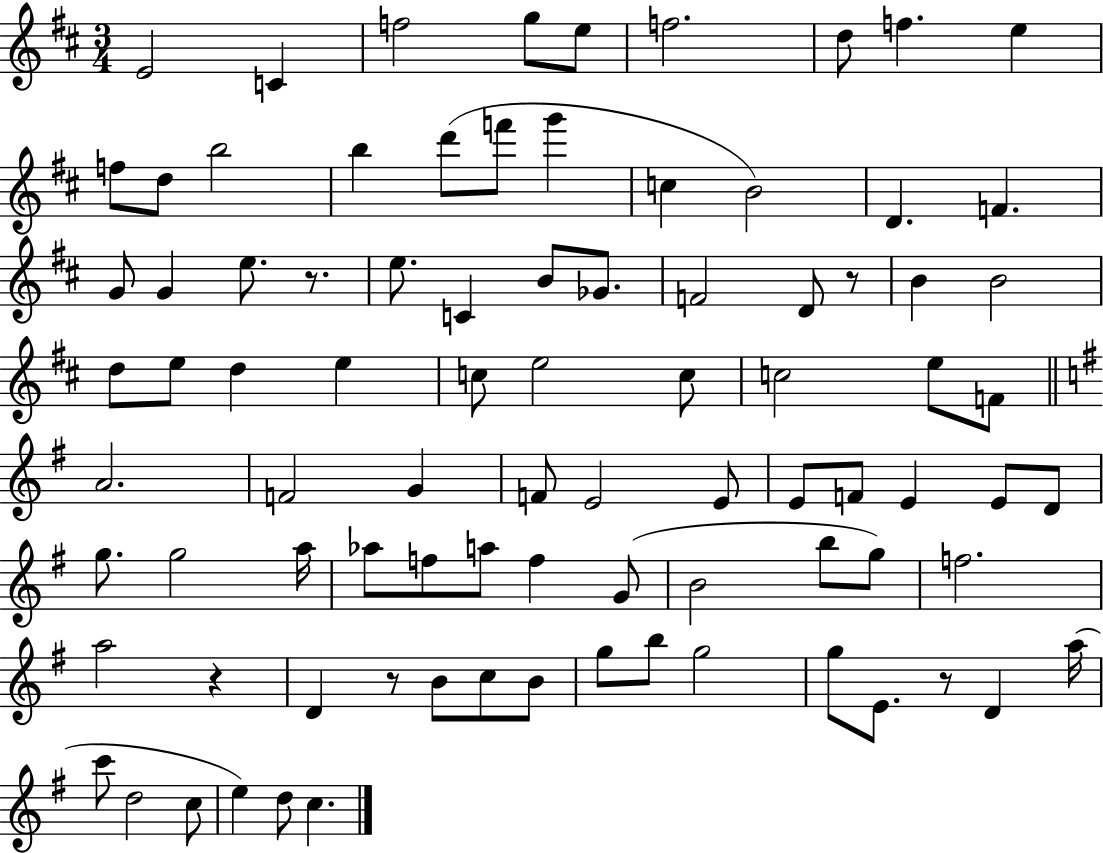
{
  \clef treble
  \numericTimeSignature
  \time 3/4
  \key d \major
  e'2 c'4 | f''2 g''8 e''8 | f''2. | d''8 f''4. e''4 | \break f''8 d''8 b''2 | b''4 d'''8( f'''8 g'''4 | c''4 b'2) | d'4. f'4. | \break g'8 g'4 e''8. r8. | e''8. c'4 b'8 ges'8. | f'2 d'8 r8 | b'4 b'2 | \break d''8 e''8 d''4 e''4 | c''8 e''2 c''8 | c''2 e''8 f'8 | \bar "||" \break \key g \major a'2. | f'2 g'4 | f'8 e'2 e'8 | e'8 f'8 e'4 e'8 d'8 | \break g''8. g''2 a''16 | aes''8 f''8 a''8 f''4 g'8( | b'2 b''8 g''8) | f''2. | \break a''2 r4 | d'4 r8 b'8 c''8 b'8 | g''8 b''8 g''2 | g''8 e'8. r8 d'4 a''16( | \break c'''8 d''2 c''8 | e''4) d''8 c''4. | \bar "|."
}